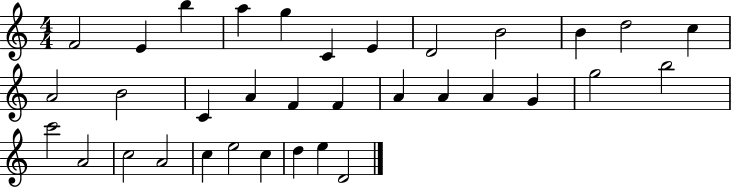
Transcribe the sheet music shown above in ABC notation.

X:1
T:
M:4/4
L:1/8
K:C
F4 E2 b2 | a2 g2 C2 E2 | D4 B4 | B2 d4 c2 |
A4 B4 | C2 A2 F2 F2 | A2 A2 A2 G2 | g4 b4 |
c'4 A4 | c4 A4 | c2 e4 c2 | d2 e2 D4 |]